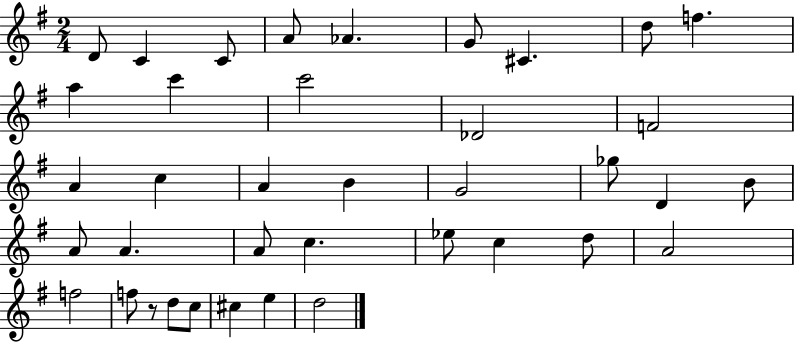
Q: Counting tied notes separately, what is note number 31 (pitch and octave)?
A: F5